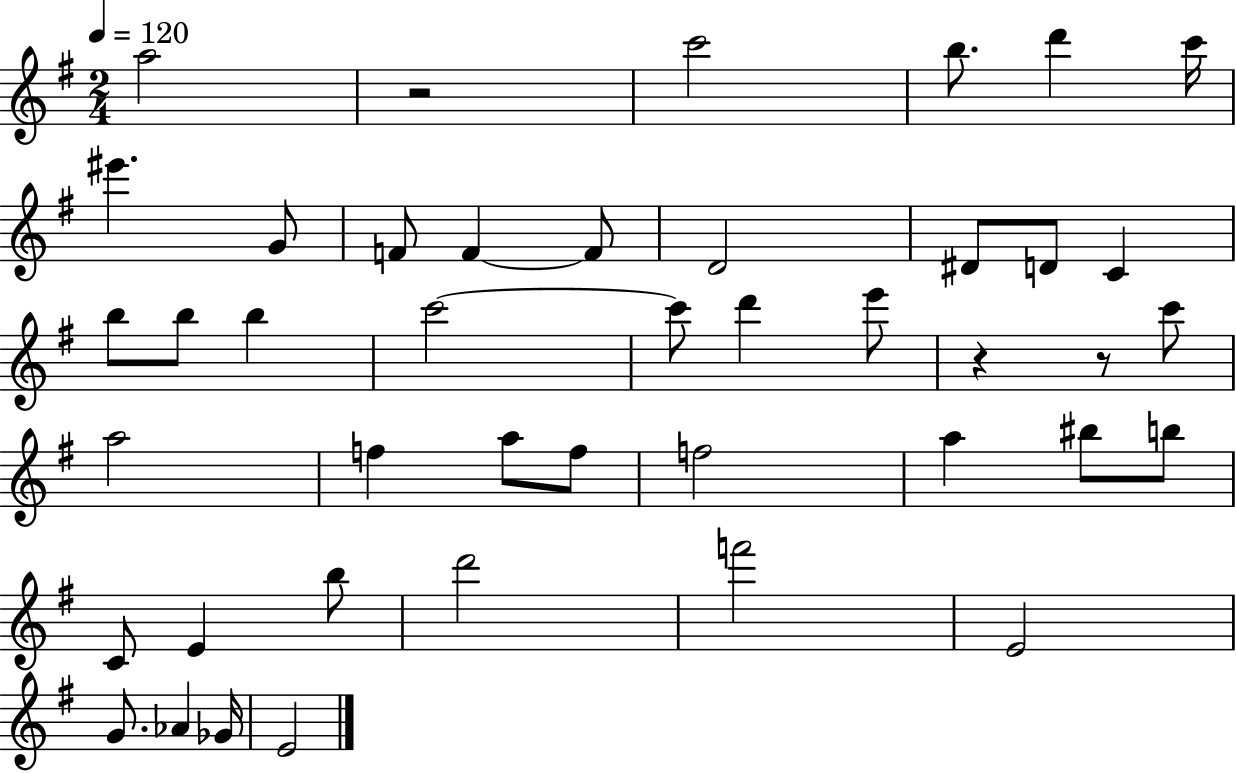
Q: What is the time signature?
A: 2/4